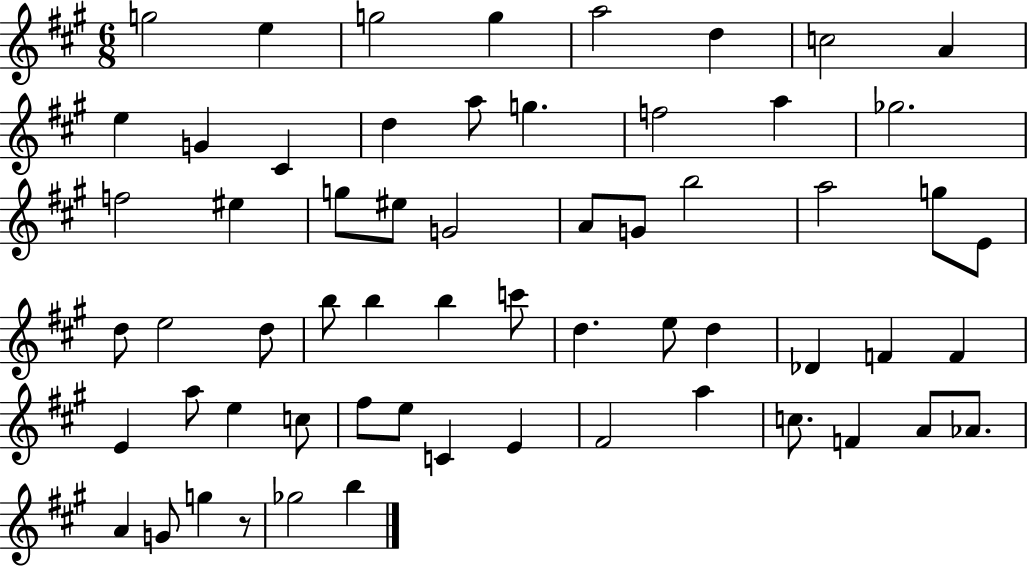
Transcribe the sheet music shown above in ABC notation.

X:1
T:
M:6/8
L:1/8
K:A
=g4 e2 | =g4 =g2 | a4 d2 | =c4 A2 |
e2 =G2 C2 | d2 a =g3 | =f4 a2 | _g6 |
=f4 ^e2 | =g ^e =G4 | A =G b4 | a4 =g E |
d e4 d | b b2 b2 =c' | d3 e d2 | _D2 =F2 =F2 |
E2 a e2 =c | f e =C2 E2 | F4 a2 | =c3/2 =F2 A _A3/2 |
A2 =G =g2 z | _g4 b2 |]